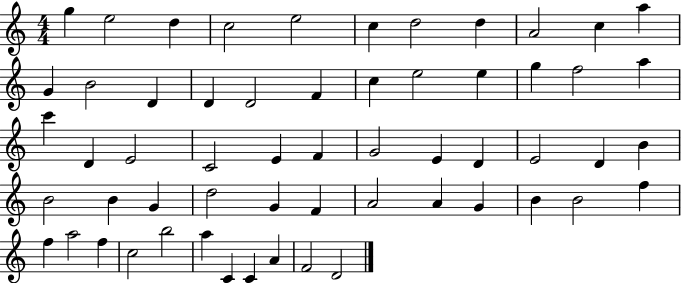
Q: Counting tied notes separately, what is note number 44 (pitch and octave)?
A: G4